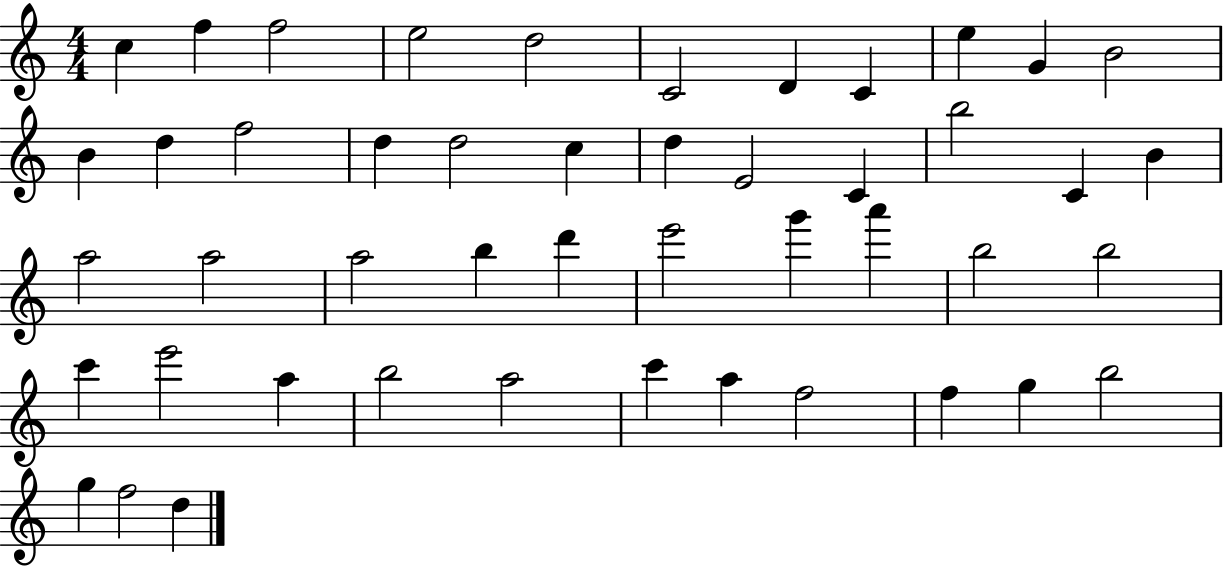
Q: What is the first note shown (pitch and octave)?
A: C5